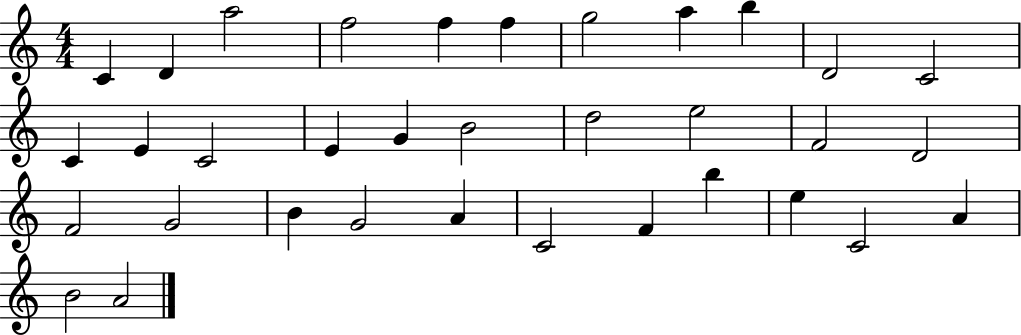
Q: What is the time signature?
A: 4/4